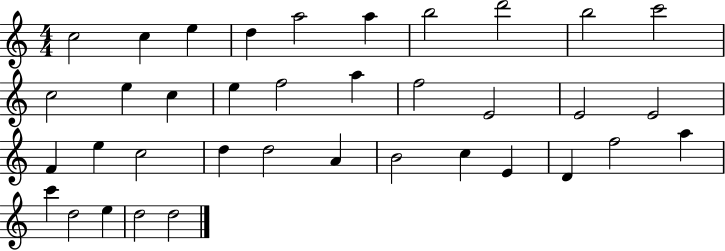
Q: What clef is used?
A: treble